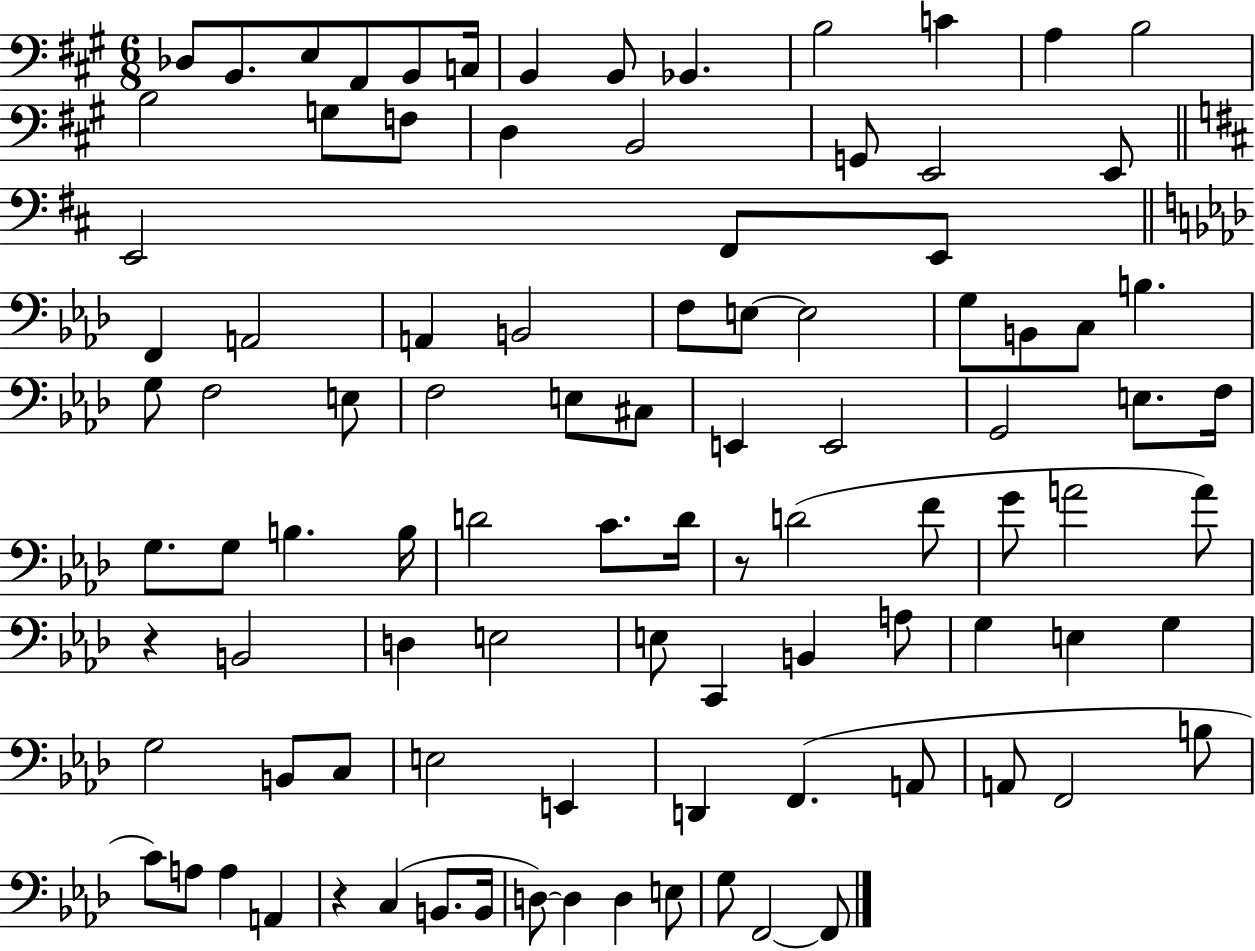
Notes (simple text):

Db3/e B2/e. E3/e A2/e B2/e C3/s B2/q B2/e Bb2/q. B3/h C4/q A3/q B3/h B3/h G3/e F3/e D3/q B2/h G2/e E2/h E2/e E2/h F#2/e E2/e F2/q A2/h A2/q B2/h F3/e E3/e E3/h G3/e B2/e C3/e B3/q. G3/e F3/h E3/e F3/h E3/e C#3/e E2/q E2/h G2/h E3/e. F3/s G3/e. G3/e B3/q. B3/s D4/h C4/e. D4/s R/e D4/h F4/e G4/e A4/h A4/e R/q B2/h D3/q E3/h E3/e C2/q B2/q A3/e G3/q E3/q G3/q G3/h B2/e C3/e E3/h E2/q D2/q F2/q. A2/e A2/e F2/h B3/e C4/e A3/e A3/q A2/q R/q C3/q B2/e. B2/s D3/e D3/q D3/q E3/e G3/e F2/h F2/e